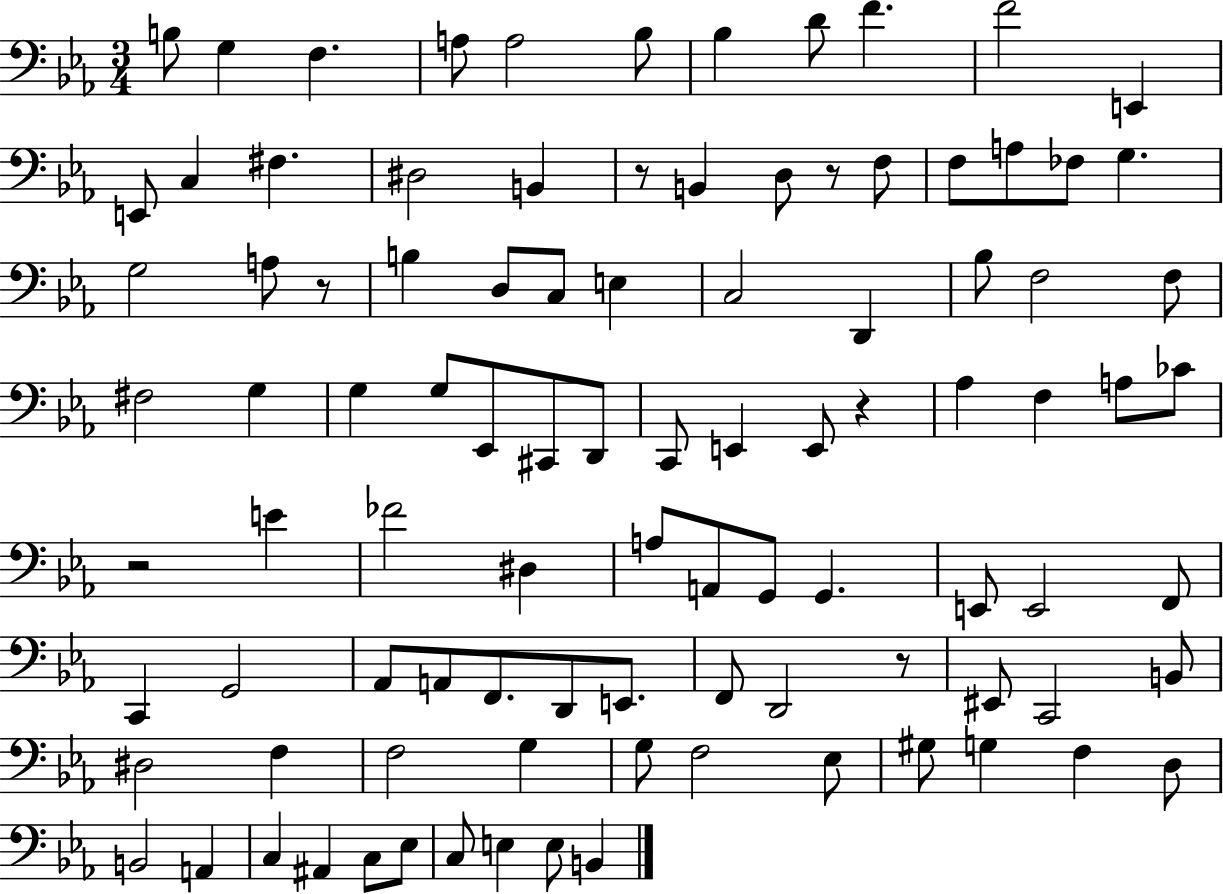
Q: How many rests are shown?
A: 6